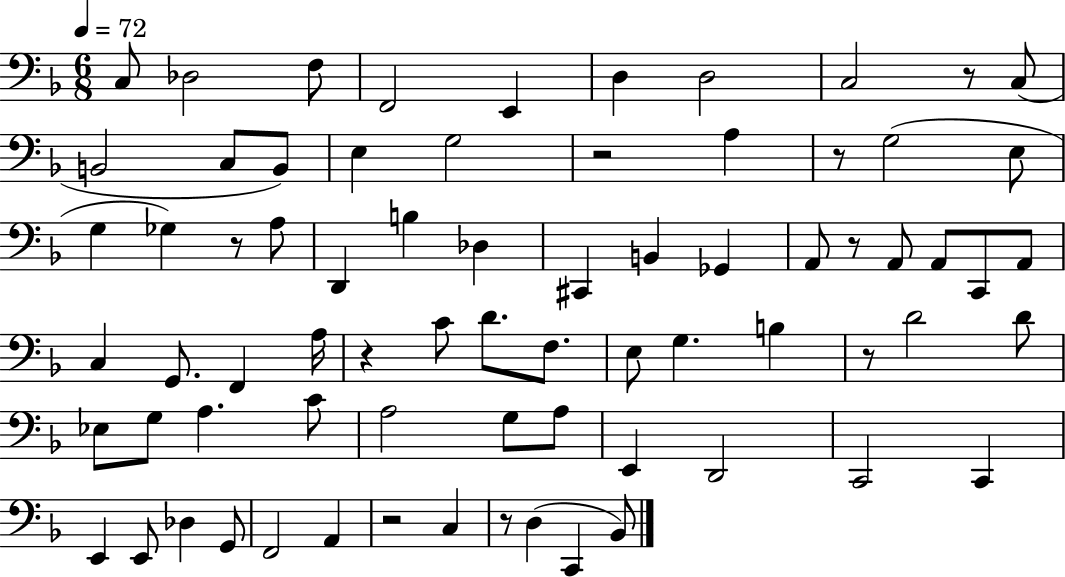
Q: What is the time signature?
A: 6/8